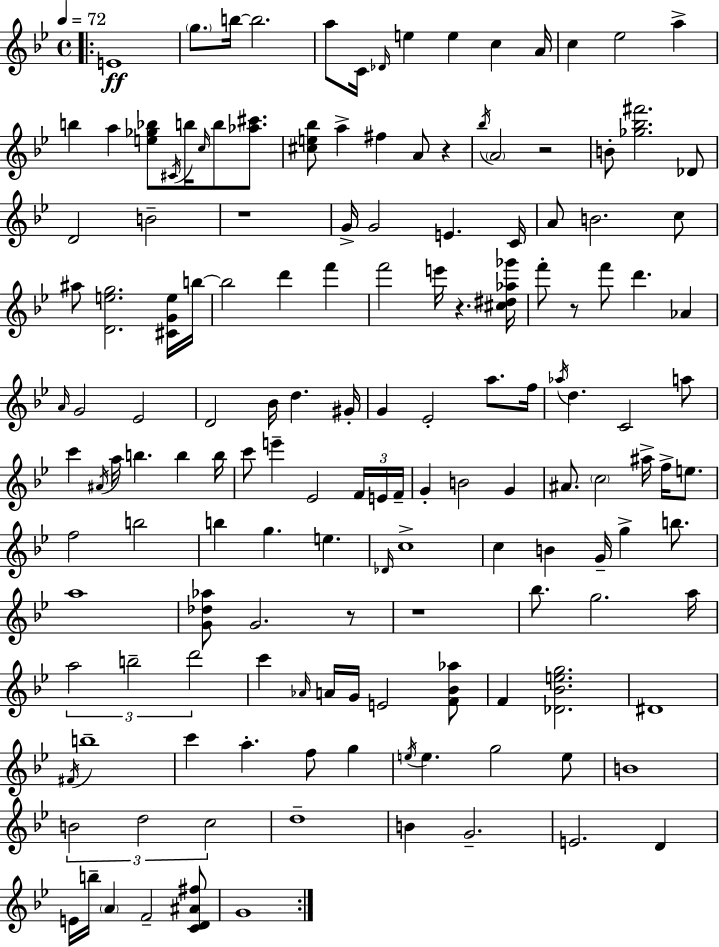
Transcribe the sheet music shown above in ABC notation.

X:1
T:
M:C
L:1/8
Q:1/4=72
K:Bb
|: !ff!=E8 | g3/2 =b/2- =b6 | a C/2 {_D/2} =e2 =e2 c2 A/2 | c2 e4 !accent!a2 |
=b2 a2 [=e_g_b] {/^C/2} =b/2 {=c/2} =b [_a^c']3/2 | [^c=eb] !accent!a2 ^f2 A z2 | {/b/2} A4 z4 | .=B [_g_b^f']6 _D |
D4 !tenuto!=B4 | z8 | !accent!G/2 G4 =E3 C/2 | A =B6 c |
^a [D=eg]6 [^CG=e]/2 =b/2- | =b4 d'2 f'2 | f'4 =e'/2 z3 [^c^d_a_g']/2 | .f' z f' d'3 _A2 |
{A/2} G4 E4 | D4 B/2 d3 .^G/2 | G2 .E4 a3/2 f/2 | {/_a/2} d3 C4 =a |
c'2 {/^A/2} =a/2 =b3 =b2 =b/2 | c' !tenuto!=e'2 _E4 (3F/2 =E/2 !tenuto!F/2 | .G2 =B4 G2 | ^A3/2 c4 !accent!^a/2 !accent!f/2 =e3/2 |
f4 =b4 | =b2 g3 =e3 | {_D/2} !accent!c8 | c2 =B2 !tenuto!G/2 !accent!g2 =b3/2 |
a8 | [G_d_a] G6 z | z8 | b3/2 g6 a/2 |
(3a4 !tenuto!=b4 d'4 | c'2 {_A/2} =A/2 G/2 =E4 [FB_a] | F2 [_DB=eg]6 | ^D8 |
{/^F/2} !tenuto!=b8 | c'2 .a3 f g2 | {/=e/2} =e3 g4 =e | =B8 |
(3=B4 d4 c4 | !tenuto!d8 | =B2 !tenuto!G6 | =E6 D2 |
=E/2 !tenuto!=b/2 A2 !tenuto!F4 [CD^A^f] | G8 :|